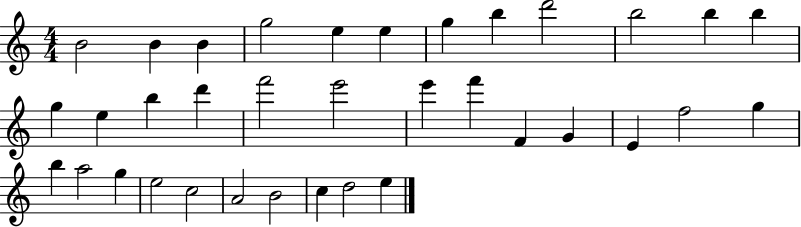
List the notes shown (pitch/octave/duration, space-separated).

B4/h B4/q B4/q G5/h E5/q E5/q G5/q B5/q D6/h B5/h B5/q B5/q G5/q E5/q B5/q D6/q F6/h E6/h E6/q F6/q F4/q G4/q E4/q F5/h G5/q B5/q A5/h G5/q E5/h C5/h A4/h B4/h C5/q D5/h E5/q